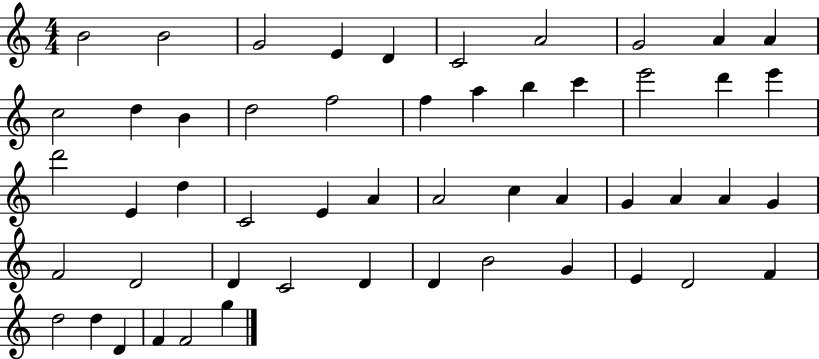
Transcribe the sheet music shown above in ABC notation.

X:1
T:
M:4/4
L:1/8
K:C
B4 B4 | G4 E2 D2 | C4 A4 | G4 A2 A2 |
c4 d2 B2 | d4 f4 | f2 a2 b2 c'2 | e'4 d'2 e'2 |
d'4 E2 d2 | C4 E2 A2 | A4 c2 A2 | G2 A2 A2 G2 |
F4 D4 | D2 C4 D2 | D2 B4 G2 | E2 D4 F2 |
d4 d2 D2 | F2 F4 g2 |]